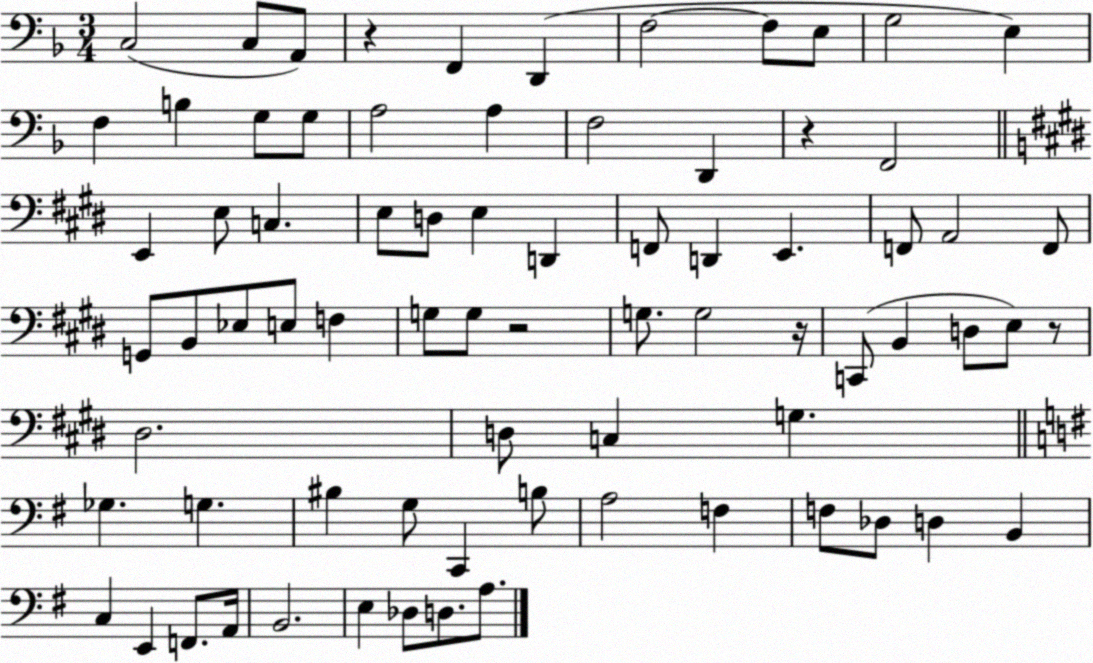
X:1
T:
M:3/4
L:1/8
K:F clef=bass
(C,4 C, A,,) | z2 F,,2 (D,,2 | F,4- F, E, | G,4 E,2) |
F,2 =B,2 G, G, | A,4 A,2 | F,4 D,,2 | z2 F,,4 ||
K:E clef=bass
E,,2 E, =C,3 | E, =D, E,2 =D,,2 | =F,, =D,,2 E,,3 | =F,, A,,4 =F,, |
=G,, B,, _E, =E, =F,2 | =G, =G, z4 | =G,3/2 =G,4 z/2 | (=C,, B,,2 =D, E,) z |
D,6 | =D, =C,2 =G,3 ||
K:G clef=bass
_G,3 =G,3 | ^B,2 G, C,,2 =B, | A,4 =F,2 | =F, _D, =D,2 B,,2 |
C,2 E,,2 =F,,3/2 A,,/2 | B,,6 | E,2 _D, =D,3/2 A,3/2 |]